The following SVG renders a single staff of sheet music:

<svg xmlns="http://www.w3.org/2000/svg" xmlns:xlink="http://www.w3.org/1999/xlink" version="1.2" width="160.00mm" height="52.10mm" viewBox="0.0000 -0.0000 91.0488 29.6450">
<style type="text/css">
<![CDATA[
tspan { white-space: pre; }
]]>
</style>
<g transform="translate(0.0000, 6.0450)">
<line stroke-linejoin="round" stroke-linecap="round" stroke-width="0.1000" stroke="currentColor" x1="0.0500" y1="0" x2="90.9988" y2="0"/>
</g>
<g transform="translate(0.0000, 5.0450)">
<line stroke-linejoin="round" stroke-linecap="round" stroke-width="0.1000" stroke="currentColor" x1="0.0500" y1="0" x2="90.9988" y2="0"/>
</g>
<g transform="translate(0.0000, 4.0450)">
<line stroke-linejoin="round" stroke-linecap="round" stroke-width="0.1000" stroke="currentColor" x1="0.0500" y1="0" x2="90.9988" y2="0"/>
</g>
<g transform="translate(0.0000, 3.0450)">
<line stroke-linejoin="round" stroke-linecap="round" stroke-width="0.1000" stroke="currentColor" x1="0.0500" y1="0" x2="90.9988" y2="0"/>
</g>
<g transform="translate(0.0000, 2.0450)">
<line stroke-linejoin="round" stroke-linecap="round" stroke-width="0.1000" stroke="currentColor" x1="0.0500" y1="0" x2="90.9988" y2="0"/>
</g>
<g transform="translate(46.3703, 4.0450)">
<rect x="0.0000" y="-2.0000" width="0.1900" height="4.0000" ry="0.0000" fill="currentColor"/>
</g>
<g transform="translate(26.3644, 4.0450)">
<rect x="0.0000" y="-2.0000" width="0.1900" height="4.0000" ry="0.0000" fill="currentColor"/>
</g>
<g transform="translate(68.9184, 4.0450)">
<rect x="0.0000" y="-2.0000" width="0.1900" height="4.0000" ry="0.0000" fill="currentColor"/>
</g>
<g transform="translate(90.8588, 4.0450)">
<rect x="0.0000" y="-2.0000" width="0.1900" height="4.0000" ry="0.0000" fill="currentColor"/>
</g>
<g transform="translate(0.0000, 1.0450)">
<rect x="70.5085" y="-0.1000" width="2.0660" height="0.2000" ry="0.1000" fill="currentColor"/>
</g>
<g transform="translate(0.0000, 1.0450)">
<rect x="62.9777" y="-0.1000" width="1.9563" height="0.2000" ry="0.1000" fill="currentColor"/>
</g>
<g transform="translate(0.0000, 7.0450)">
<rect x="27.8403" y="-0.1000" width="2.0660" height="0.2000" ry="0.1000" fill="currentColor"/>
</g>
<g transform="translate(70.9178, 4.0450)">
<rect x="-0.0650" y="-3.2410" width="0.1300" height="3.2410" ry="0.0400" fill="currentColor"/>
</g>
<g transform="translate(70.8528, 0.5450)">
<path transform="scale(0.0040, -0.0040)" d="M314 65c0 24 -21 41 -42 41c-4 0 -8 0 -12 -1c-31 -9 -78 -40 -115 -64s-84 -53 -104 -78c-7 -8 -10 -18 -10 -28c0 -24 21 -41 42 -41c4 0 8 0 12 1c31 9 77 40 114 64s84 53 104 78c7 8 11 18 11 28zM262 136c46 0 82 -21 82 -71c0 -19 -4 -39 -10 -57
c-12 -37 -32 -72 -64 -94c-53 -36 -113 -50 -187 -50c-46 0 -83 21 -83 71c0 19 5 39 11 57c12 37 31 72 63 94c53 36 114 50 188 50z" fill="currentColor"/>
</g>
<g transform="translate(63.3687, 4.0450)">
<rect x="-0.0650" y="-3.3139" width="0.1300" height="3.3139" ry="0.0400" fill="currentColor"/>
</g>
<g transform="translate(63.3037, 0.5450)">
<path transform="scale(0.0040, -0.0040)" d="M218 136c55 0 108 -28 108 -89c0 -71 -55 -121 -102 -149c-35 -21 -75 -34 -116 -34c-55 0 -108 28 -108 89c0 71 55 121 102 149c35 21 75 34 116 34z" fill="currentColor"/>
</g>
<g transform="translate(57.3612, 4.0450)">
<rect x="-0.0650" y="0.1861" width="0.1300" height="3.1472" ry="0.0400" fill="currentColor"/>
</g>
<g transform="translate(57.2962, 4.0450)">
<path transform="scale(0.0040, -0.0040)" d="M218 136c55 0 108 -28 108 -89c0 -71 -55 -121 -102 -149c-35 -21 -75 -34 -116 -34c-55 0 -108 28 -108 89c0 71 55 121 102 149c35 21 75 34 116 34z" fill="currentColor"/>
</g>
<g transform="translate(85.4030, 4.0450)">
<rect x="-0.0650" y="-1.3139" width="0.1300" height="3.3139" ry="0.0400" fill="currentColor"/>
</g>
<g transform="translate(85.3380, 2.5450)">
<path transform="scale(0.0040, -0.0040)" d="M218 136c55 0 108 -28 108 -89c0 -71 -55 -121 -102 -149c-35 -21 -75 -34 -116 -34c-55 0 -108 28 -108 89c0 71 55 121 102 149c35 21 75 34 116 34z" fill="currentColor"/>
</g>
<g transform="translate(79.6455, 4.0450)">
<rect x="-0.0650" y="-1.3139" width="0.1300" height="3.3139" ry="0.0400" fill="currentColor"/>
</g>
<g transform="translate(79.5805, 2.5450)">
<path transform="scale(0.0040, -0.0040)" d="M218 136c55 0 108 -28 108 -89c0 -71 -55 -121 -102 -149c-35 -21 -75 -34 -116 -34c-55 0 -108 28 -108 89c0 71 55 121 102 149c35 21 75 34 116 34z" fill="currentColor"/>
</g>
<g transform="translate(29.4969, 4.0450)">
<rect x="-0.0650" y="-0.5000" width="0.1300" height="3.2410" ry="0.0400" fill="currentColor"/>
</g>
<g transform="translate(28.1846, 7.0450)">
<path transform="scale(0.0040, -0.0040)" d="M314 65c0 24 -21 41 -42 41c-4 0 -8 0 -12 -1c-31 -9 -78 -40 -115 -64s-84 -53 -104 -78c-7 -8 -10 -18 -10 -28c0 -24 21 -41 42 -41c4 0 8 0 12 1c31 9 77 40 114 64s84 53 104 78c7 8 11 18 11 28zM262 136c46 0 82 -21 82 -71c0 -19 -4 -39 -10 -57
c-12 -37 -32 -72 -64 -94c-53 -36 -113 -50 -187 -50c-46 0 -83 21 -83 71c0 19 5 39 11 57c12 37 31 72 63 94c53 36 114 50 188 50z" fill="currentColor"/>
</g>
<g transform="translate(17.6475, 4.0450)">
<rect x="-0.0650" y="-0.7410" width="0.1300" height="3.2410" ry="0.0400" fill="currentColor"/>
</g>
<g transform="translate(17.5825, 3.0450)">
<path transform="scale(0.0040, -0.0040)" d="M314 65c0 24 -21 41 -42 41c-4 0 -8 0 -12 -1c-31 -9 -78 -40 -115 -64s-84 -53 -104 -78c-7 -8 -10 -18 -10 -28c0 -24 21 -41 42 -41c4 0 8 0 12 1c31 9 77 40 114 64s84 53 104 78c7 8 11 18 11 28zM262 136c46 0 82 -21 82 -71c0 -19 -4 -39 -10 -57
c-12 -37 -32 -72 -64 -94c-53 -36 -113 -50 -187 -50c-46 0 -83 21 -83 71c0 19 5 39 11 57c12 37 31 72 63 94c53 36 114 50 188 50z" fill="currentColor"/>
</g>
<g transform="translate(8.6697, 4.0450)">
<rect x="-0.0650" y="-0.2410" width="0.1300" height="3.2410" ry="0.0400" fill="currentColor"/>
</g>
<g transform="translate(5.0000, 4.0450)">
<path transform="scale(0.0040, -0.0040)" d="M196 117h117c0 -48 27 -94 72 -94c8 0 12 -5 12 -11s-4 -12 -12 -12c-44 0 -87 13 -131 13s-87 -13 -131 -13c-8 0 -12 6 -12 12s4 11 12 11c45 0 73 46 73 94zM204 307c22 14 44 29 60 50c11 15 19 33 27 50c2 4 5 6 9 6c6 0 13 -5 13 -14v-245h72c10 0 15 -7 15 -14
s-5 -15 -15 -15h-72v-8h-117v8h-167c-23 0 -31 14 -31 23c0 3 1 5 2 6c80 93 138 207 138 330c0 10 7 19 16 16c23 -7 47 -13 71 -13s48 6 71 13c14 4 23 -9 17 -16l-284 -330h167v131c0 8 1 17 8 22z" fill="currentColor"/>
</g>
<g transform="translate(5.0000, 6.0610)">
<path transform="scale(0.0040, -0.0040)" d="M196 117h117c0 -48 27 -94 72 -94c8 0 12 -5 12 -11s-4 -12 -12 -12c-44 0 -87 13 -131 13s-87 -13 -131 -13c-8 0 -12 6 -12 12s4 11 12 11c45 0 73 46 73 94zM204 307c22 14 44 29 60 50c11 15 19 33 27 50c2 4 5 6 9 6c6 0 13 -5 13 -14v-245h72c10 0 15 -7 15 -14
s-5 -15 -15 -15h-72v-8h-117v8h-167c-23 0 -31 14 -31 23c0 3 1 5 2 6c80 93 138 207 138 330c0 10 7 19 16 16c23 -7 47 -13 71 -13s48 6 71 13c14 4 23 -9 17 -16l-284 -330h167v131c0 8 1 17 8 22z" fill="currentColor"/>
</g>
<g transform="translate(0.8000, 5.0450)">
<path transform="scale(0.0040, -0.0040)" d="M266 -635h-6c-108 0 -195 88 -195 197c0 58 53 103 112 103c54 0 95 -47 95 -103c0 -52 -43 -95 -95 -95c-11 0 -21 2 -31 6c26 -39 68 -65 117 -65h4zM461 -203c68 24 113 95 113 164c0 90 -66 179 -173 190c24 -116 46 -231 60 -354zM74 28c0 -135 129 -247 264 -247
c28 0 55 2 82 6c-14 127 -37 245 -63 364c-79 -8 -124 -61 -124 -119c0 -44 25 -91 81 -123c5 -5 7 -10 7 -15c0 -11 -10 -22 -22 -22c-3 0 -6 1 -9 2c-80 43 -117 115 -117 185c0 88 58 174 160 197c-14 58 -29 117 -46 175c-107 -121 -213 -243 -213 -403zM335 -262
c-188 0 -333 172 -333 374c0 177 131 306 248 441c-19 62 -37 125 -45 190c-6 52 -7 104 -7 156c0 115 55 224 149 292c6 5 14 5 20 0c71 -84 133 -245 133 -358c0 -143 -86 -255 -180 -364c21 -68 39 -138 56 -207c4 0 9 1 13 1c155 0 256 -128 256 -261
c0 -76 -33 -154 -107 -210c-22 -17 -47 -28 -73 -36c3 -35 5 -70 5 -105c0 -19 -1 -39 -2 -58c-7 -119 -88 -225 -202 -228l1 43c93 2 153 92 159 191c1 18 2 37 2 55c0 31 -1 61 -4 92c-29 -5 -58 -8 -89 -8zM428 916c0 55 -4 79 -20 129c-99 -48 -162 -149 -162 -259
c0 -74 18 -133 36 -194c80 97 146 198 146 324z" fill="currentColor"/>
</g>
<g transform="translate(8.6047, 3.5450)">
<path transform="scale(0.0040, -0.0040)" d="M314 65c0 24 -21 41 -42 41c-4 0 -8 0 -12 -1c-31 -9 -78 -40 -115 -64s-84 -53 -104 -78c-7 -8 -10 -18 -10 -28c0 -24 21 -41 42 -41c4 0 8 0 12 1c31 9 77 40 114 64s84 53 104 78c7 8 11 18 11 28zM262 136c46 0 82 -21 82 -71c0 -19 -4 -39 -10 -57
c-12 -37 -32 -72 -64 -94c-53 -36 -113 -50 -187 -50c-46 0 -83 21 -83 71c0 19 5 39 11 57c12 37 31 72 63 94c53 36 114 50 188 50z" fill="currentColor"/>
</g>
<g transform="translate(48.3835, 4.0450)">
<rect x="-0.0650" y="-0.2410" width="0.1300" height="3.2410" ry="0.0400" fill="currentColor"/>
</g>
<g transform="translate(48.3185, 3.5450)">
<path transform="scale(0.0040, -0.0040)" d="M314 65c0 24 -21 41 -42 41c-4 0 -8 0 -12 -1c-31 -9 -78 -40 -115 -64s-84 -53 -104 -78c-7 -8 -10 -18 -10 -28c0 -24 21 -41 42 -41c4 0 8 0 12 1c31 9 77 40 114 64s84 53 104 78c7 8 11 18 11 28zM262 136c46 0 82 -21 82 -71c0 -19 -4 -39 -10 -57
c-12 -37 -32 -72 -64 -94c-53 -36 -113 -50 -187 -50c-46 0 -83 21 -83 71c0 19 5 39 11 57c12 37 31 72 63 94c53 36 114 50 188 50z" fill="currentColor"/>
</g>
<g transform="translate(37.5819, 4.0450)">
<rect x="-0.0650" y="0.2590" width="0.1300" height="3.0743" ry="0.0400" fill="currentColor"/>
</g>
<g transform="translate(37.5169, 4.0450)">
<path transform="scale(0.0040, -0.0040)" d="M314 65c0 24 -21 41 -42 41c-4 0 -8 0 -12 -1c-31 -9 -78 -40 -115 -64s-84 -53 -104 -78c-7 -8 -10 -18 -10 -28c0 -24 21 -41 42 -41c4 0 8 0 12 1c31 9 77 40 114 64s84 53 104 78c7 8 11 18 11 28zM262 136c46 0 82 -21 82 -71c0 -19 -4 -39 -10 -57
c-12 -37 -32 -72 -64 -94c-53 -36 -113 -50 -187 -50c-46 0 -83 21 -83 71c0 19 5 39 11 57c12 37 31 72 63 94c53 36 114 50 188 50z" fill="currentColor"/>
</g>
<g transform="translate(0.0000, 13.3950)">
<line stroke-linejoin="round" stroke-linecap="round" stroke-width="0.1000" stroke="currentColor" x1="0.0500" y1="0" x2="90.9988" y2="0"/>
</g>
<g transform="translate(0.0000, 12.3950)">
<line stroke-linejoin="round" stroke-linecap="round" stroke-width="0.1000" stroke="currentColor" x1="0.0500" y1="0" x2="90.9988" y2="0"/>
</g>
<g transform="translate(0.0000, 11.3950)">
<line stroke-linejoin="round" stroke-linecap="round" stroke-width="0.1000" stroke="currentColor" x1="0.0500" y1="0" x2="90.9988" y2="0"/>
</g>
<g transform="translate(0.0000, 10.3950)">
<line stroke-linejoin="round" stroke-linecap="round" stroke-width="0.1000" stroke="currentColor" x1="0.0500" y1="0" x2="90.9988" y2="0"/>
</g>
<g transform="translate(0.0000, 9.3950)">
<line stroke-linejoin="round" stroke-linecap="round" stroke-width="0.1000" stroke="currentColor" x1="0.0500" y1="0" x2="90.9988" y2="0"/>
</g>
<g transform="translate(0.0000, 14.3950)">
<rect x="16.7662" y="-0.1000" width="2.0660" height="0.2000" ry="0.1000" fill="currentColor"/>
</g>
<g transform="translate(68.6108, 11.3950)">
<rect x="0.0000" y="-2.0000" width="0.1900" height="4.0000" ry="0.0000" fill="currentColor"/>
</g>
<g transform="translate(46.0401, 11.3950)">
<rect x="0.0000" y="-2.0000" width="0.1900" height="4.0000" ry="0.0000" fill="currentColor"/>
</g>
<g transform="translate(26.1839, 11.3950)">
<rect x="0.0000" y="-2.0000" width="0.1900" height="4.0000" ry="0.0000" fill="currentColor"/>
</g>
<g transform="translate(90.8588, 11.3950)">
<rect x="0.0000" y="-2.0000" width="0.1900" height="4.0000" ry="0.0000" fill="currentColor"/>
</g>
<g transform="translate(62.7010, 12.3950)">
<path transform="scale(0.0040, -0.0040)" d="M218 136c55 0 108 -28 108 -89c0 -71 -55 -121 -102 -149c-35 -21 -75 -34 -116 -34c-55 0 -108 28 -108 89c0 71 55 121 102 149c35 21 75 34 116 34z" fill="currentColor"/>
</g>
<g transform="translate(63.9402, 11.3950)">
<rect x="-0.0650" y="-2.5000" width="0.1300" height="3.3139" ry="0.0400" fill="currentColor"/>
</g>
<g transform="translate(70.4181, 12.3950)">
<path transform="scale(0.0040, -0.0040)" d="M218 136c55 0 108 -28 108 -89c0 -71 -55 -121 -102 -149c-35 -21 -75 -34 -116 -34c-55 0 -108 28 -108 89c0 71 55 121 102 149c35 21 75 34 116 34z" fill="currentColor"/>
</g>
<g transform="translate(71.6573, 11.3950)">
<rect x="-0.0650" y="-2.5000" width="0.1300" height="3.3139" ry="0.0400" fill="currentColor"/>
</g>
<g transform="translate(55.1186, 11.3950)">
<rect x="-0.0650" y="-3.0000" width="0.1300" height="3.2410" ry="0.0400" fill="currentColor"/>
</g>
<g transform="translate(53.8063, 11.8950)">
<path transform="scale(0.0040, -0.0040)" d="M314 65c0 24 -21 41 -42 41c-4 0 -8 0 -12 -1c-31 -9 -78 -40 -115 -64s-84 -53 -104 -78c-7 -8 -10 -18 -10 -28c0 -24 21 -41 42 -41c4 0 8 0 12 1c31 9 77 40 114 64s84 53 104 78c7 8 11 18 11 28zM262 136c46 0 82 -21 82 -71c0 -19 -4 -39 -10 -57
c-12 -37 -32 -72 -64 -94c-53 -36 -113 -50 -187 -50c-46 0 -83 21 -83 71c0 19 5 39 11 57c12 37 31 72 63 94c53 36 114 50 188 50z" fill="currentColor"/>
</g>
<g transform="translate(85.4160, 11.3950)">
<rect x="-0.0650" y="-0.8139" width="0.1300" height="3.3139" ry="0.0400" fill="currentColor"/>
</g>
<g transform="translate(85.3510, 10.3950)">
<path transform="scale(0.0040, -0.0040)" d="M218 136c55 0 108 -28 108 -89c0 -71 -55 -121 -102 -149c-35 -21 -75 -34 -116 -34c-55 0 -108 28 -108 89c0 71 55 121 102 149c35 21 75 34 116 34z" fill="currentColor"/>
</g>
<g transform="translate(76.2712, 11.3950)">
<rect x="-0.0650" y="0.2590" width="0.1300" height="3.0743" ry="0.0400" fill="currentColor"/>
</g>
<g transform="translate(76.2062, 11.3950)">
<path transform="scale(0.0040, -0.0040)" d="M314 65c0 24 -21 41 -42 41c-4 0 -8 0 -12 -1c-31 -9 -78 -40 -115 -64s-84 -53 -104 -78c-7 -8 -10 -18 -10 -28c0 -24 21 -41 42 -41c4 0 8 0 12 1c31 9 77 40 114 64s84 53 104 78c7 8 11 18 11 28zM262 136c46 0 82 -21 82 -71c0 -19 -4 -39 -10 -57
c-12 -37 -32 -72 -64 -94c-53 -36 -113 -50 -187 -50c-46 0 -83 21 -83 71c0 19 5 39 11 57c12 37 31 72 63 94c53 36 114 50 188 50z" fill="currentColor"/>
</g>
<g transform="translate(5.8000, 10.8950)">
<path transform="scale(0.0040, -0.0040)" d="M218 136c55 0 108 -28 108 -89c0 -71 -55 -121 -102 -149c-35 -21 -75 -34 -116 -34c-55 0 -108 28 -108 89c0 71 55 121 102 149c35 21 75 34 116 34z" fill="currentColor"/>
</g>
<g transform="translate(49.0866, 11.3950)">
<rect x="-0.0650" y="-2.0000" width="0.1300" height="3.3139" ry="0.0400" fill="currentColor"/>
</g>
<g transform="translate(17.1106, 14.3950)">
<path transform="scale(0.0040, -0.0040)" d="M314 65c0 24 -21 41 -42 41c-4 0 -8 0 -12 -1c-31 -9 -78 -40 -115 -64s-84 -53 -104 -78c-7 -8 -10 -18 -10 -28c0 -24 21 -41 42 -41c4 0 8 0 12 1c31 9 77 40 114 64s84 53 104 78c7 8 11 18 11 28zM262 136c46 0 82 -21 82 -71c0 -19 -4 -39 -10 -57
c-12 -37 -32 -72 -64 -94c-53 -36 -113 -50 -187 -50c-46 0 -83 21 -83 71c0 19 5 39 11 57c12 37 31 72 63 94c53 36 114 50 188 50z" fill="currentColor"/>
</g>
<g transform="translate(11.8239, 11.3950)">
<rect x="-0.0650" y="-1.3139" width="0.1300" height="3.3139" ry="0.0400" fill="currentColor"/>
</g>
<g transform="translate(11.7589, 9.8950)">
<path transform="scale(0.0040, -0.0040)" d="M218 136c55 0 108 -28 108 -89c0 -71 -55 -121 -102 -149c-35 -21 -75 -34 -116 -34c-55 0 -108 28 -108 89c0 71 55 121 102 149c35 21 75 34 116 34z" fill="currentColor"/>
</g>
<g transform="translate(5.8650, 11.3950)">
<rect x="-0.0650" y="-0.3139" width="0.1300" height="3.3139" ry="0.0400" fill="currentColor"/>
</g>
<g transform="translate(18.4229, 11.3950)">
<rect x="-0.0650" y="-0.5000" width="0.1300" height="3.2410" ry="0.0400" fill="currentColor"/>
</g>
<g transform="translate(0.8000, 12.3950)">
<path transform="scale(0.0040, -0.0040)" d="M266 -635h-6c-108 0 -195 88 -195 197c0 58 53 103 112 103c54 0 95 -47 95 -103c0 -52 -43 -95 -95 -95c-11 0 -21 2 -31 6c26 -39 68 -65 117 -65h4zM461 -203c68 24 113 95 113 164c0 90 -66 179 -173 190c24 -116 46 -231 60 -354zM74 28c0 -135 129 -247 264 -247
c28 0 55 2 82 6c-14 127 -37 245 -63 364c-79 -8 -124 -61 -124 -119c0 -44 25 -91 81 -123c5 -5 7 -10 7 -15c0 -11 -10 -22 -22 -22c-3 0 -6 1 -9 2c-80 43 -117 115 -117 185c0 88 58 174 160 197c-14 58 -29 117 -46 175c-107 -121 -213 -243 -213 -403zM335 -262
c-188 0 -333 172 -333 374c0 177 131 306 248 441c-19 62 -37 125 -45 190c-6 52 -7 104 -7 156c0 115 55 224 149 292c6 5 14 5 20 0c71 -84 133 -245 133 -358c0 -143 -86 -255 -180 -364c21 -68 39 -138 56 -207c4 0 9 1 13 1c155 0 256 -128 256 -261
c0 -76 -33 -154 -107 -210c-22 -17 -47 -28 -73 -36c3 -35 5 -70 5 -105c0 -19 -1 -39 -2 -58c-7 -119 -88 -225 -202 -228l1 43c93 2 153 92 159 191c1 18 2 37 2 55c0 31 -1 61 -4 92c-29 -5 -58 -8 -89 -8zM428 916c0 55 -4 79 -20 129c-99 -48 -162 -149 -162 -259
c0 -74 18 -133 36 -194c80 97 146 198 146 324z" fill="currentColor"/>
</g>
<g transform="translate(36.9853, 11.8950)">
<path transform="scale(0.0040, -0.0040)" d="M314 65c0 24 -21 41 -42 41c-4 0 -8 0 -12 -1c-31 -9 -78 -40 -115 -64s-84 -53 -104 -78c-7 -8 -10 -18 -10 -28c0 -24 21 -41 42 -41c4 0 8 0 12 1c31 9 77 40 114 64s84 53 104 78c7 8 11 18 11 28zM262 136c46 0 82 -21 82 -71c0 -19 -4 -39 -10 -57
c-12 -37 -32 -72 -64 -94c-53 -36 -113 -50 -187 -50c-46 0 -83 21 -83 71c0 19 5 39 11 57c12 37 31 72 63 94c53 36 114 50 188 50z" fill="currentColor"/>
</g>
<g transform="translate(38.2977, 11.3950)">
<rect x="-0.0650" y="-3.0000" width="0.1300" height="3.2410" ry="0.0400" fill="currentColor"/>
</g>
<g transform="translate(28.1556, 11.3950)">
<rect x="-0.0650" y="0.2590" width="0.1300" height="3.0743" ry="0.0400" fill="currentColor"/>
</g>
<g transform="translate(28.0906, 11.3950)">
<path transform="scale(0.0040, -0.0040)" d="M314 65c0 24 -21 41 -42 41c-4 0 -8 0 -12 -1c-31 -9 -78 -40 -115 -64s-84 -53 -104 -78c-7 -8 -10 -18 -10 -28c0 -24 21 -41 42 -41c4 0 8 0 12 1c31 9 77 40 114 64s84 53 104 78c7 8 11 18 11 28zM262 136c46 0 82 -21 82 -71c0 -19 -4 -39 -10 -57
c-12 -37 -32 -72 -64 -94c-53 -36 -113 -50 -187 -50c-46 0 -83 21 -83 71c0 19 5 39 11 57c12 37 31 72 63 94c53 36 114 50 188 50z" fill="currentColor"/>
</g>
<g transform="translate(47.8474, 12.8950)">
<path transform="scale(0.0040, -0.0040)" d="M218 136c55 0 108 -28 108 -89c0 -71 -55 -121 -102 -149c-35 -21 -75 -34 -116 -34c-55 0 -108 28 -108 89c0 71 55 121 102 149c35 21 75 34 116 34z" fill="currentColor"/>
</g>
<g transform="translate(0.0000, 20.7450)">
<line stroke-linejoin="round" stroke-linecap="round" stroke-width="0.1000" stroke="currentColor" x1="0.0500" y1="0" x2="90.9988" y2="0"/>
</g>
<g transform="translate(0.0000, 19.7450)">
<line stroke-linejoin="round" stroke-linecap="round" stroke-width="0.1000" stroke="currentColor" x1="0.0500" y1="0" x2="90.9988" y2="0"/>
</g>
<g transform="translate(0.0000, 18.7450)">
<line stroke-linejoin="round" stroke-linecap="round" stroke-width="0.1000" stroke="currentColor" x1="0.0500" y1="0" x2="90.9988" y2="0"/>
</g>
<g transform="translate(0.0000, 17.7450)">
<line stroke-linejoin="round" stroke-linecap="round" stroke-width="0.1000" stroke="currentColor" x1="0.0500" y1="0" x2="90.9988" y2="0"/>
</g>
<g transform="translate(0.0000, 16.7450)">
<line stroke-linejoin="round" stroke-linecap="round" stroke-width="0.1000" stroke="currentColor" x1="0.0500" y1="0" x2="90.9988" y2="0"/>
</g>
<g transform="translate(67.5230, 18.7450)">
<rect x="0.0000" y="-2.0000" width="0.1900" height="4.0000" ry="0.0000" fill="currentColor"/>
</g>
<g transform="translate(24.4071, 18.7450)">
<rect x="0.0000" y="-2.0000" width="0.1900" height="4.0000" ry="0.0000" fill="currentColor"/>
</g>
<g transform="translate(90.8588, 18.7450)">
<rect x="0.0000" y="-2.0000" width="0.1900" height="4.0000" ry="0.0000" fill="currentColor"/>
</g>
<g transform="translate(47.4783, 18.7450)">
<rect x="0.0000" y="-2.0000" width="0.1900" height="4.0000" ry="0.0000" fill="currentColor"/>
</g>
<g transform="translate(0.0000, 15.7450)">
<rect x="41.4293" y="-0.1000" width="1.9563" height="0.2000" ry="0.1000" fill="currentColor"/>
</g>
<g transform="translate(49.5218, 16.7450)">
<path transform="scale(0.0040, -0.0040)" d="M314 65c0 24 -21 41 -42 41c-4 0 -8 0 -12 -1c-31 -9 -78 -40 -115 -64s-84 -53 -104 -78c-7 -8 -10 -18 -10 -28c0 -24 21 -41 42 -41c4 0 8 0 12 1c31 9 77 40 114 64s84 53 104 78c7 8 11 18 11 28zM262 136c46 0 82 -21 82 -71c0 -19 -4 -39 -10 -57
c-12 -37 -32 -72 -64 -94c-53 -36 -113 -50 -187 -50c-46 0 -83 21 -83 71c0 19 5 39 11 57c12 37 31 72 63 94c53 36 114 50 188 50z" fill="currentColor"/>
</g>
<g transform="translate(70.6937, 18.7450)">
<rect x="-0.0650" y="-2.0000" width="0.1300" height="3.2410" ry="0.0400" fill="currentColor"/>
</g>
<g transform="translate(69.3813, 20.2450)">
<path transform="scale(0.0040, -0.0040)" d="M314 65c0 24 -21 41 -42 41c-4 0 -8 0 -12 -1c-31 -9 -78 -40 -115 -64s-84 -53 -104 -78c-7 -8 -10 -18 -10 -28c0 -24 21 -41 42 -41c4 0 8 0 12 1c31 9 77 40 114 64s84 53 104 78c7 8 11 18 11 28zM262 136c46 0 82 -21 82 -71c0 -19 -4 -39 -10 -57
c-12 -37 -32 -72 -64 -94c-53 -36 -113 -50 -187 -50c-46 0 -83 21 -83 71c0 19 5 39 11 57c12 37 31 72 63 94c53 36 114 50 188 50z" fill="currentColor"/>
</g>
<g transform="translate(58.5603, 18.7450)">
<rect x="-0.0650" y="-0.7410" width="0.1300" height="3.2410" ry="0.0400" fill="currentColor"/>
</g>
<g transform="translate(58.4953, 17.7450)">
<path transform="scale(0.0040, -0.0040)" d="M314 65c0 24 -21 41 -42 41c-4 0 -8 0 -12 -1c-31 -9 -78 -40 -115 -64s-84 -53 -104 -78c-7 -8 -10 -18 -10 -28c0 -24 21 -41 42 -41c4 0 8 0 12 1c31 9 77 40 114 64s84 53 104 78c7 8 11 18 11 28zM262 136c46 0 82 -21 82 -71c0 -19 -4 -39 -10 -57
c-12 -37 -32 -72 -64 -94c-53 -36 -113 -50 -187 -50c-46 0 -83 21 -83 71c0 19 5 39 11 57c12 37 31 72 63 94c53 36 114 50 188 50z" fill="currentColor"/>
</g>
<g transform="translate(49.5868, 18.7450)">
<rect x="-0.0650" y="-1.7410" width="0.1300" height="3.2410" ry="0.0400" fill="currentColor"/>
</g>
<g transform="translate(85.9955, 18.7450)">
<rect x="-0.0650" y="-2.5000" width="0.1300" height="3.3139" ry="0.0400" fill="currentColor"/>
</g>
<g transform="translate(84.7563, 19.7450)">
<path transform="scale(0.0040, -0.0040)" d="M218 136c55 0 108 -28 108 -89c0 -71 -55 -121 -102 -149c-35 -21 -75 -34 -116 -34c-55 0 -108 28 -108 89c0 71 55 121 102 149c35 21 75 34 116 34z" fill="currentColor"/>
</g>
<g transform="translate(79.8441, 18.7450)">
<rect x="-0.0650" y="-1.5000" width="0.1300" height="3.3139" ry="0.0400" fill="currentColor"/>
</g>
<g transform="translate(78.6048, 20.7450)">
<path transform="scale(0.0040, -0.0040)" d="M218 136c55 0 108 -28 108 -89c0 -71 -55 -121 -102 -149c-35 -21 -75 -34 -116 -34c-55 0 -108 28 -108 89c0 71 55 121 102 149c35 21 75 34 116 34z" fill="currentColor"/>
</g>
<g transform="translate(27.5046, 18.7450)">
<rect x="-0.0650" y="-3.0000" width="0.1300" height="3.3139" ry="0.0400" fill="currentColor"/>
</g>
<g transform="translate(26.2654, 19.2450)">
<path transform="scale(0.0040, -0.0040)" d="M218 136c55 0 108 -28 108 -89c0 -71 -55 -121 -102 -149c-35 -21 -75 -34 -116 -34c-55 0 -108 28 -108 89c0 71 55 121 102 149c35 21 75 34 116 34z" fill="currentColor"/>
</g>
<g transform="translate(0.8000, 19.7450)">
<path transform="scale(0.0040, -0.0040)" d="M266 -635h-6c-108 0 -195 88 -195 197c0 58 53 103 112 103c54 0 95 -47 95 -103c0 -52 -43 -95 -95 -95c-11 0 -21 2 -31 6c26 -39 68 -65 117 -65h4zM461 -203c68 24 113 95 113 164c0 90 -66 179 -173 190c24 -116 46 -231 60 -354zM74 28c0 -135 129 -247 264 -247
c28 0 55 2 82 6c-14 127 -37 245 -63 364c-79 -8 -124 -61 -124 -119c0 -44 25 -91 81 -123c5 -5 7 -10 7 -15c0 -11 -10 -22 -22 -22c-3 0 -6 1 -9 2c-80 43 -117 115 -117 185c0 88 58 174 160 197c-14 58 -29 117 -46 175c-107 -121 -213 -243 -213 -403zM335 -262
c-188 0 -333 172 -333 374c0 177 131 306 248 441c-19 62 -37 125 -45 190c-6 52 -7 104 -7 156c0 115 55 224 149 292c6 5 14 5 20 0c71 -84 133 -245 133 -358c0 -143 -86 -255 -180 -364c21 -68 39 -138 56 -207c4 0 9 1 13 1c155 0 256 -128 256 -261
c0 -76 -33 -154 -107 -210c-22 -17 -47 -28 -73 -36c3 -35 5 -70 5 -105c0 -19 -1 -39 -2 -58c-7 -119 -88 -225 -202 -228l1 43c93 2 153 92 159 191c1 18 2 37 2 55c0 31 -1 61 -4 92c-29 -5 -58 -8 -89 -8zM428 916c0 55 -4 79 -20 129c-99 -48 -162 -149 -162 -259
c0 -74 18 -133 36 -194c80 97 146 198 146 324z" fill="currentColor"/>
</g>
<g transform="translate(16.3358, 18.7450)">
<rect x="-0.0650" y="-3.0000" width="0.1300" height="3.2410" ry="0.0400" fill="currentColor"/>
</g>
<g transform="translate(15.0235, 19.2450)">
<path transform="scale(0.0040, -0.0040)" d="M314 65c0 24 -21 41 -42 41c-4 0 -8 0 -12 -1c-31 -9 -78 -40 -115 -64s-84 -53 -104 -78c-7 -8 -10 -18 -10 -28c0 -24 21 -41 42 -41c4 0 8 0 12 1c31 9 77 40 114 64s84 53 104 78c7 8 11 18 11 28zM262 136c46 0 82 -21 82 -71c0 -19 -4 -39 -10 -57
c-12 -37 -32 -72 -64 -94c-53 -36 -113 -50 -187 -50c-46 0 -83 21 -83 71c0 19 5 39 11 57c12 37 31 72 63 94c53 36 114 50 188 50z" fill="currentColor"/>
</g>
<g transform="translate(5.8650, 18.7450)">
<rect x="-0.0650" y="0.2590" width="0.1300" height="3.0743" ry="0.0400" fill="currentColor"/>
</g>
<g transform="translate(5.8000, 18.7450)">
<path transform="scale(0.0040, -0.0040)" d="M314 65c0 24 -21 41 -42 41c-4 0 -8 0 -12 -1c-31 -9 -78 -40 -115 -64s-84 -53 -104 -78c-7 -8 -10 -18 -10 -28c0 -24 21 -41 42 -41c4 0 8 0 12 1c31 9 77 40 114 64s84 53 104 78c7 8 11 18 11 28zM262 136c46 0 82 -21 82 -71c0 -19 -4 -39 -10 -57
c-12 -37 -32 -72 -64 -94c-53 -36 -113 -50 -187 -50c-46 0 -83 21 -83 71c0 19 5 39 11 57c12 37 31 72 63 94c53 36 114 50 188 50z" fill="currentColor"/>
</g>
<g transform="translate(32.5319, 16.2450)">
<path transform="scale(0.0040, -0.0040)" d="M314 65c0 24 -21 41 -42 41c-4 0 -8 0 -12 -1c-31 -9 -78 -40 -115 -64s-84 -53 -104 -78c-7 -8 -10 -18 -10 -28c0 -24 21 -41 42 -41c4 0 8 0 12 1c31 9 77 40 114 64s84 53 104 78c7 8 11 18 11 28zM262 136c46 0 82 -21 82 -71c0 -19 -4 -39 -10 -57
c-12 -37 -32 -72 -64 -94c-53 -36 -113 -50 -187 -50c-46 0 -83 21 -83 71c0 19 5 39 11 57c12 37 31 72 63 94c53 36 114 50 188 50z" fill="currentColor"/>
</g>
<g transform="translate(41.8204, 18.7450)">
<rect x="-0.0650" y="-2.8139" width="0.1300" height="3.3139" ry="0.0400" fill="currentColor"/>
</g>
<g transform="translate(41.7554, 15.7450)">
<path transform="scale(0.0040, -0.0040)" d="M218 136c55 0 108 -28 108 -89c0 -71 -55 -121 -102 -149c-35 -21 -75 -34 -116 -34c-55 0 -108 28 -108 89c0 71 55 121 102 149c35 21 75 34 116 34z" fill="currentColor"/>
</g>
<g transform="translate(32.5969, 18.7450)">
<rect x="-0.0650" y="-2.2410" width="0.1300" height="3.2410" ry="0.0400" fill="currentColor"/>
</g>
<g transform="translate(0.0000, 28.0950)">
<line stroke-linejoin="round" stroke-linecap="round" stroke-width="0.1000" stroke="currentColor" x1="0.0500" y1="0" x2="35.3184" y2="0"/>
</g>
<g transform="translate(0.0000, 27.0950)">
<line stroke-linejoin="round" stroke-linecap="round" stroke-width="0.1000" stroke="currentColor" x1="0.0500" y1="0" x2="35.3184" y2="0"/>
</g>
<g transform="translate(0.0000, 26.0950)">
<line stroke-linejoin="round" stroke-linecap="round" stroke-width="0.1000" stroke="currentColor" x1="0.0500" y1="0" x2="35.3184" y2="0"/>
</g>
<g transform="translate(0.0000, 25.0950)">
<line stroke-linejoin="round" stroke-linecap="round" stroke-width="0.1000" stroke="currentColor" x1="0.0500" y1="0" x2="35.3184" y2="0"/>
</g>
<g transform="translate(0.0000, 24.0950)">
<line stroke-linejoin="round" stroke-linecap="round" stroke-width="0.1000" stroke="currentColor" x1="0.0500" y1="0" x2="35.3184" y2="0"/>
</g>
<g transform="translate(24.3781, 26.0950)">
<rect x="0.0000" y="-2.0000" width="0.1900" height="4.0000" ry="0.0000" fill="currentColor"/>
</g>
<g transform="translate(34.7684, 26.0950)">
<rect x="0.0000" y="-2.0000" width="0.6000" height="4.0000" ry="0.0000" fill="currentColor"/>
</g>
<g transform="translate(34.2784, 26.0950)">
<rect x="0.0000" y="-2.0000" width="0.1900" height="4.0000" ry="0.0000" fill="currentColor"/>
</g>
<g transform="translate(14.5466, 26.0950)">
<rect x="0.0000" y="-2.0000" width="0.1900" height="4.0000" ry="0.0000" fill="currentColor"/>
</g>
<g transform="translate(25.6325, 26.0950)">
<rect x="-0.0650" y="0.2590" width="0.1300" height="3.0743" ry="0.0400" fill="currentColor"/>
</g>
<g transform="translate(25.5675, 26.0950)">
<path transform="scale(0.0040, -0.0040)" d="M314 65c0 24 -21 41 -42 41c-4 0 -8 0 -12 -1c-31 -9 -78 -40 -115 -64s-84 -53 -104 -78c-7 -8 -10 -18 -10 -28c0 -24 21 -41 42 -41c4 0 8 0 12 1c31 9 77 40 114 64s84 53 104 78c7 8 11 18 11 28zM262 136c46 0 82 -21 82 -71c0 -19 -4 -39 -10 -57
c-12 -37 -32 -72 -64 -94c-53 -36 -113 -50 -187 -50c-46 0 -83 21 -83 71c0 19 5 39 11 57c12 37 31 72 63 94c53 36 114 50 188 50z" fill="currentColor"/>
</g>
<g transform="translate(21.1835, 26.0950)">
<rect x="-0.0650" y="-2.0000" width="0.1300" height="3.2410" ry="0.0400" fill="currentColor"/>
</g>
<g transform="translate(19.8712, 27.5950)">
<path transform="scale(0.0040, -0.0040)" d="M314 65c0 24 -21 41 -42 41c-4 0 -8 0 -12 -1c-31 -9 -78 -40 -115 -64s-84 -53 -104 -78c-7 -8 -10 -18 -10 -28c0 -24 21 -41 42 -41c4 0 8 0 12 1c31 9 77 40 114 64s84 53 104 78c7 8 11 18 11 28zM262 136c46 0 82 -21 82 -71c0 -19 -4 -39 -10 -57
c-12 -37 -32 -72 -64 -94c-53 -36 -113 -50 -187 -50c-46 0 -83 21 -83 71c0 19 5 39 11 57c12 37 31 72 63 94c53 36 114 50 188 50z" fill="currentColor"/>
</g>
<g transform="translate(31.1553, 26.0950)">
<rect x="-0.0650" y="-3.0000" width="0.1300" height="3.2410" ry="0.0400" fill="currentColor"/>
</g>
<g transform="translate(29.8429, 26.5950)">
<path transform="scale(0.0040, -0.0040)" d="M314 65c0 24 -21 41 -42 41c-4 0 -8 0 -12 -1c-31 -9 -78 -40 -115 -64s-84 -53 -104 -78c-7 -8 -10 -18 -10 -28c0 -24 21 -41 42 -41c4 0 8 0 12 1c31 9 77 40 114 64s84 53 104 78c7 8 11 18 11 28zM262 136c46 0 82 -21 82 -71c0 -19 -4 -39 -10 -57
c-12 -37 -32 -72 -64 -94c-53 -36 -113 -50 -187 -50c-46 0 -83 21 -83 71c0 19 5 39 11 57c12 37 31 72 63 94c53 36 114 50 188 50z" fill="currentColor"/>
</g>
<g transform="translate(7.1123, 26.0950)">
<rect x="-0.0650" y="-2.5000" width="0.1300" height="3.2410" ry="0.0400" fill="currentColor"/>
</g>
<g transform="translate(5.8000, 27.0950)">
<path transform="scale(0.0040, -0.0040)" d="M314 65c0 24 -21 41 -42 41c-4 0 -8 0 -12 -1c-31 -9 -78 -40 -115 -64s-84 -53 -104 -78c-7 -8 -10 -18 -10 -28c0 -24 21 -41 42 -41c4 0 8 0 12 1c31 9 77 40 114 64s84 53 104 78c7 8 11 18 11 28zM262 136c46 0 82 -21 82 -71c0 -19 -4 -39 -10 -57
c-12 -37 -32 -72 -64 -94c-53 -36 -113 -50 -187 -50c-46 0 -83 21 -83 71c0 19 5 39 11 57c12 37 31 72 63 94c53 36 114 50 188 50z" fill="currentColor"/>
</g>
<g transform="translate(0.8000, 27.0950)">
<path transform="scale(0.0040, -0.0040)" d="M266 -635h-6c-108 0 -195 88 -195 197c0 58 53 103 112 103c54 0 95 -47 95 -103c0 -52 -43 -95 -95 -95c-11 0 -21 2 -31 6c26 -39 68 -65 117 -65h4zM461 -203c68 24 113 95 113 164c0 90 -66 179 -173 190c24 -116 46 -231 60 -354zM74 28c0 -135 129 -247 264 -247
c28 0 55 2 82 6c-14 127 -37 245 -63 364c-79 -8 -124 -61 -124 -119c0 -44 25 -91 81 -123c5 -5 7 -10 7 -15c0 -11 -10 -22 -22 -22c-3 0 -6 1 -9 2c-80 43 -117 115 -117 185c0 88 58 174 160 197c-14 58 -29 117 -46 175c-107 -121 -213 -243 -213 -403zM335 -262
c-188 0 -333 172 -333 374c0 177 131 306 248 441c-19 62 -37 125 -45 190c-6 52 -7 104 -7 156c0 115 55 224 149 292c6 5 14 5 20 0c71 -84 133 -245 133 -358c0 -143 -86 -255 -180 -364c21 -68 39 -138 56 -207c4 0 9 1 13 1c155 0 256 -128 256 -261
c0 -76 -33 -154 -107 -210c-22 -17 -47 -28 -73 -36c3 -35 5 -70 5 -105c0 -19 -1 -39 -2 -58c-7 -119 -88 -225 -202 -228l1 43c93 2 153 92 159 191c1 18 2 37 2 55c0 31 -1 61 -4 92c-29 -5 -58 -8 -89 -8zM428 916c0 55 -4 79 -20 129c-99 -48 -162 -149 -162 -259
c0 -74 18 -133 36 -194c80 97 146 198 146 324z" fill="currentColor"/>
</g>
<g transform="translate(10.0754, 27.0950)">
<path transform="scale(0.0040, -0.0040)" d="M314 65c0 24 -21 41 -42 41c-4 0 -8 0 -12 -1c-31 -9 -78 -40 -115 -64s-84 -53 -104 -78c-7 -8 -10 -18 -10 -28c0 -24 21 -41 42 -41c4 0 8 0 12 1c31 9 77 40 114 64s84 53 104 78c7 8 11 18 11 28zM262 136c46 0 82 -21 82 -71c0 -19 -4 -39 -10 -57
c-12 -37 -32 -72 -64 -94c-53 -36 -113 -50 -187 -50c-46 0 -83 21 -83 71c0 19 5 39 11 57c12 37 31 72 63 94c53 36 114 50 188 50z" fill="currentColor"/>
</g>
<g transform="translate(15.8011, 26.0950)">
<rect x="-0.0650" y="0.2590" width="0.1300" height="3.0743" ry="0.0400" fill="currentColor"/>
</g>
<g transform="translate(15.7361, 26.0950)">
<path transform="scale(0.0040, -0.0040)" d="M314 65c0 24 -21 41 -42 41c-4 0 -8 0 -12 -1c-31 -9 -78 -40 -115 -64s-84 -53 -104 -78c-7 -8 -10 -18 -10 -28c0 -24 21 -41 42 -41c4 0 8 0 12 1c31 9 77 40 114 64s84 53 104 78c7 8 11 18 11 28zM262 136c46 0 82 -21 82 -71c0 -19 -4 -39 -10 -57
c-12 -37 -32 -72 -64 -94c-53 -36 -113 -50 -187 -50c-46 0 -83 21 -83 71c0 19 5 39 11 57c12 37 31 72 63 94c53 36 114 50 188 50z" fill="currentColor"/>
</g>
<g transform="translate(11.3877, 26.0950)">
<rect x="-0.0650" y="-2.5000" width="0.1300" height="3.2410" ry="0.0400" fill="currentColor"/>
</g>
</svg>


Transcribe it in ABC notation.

X:1
T:
M:4/4
L:1/8
K:C
c4 d4 | C4 B4 | c4 B2 b2 | b4 e2 e2 |
c2 e2 C4 | B4 A4 | F2 A4 G2 | G2 B4 d2 |
B4 A4 | A2 g4 a2 | f4 d4 | F4 E2 G2 |
G4 G4 | B4 F4 | B4 A4 |]